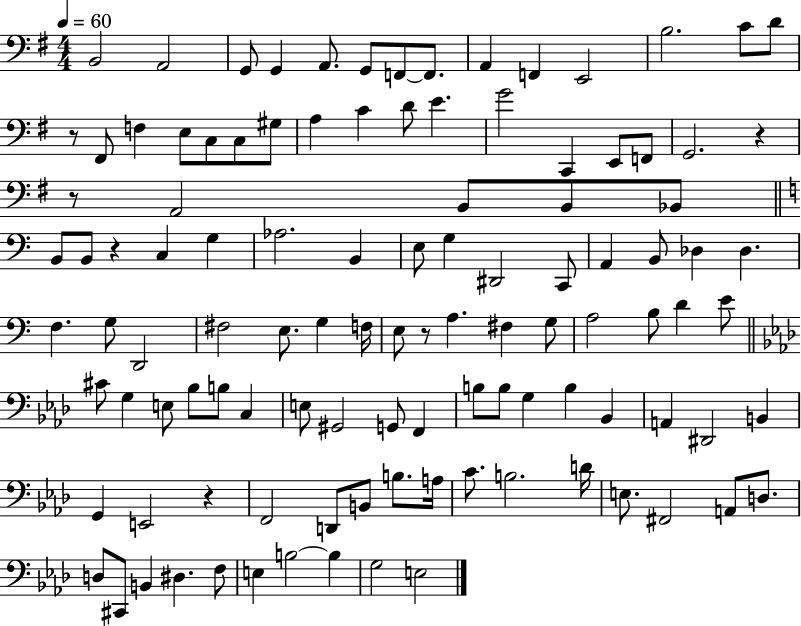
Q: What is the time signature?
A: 4/4